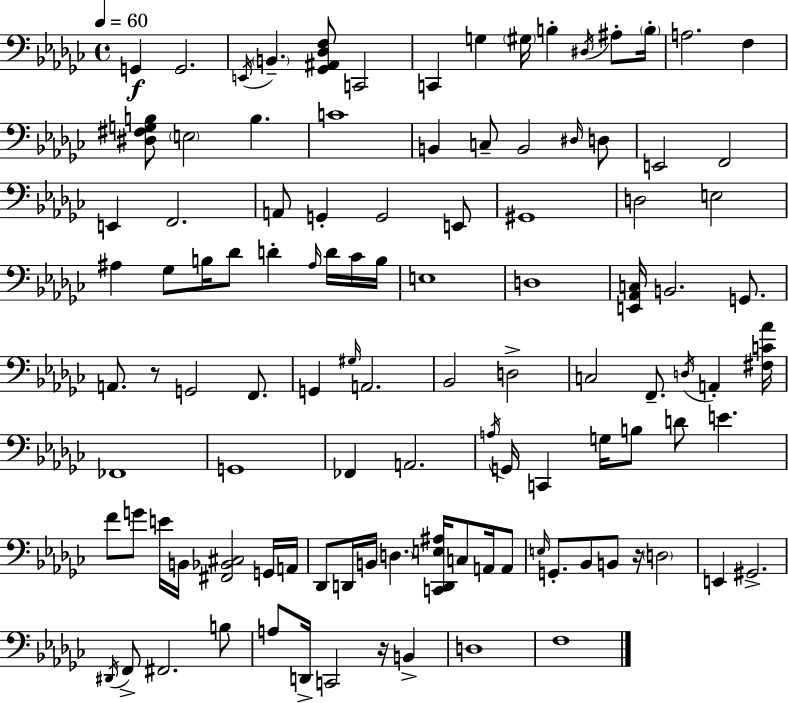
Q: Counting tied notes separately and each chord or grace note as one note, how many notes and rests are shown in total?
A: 108